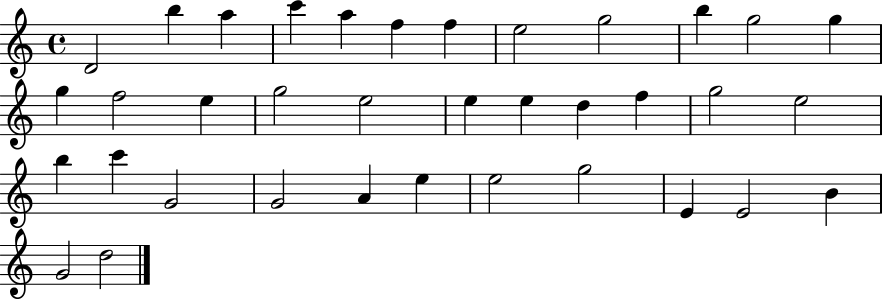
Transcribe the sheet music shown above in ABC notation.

X:1
T:
M:C
L:1/8
K:C
D4 b2 a2 | c'2 a2 f2 f2 | e4 g4 | b2 g4 g2 |
g2 f4 e2 | g4 e4 | e2 e2 d2 f2 | g4 e4 |
b2 c'2 G4 | G4 A2 e2 | e4 g4 | E2 E4 B2 |
G4 d4 |]